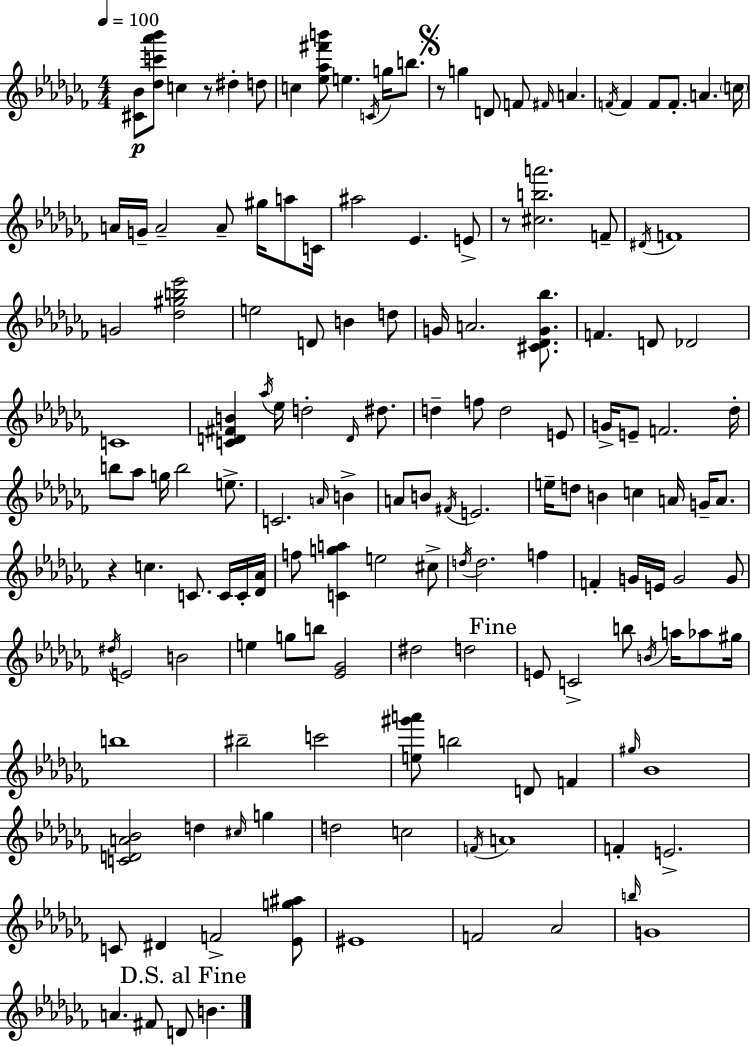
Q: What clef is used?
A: treble